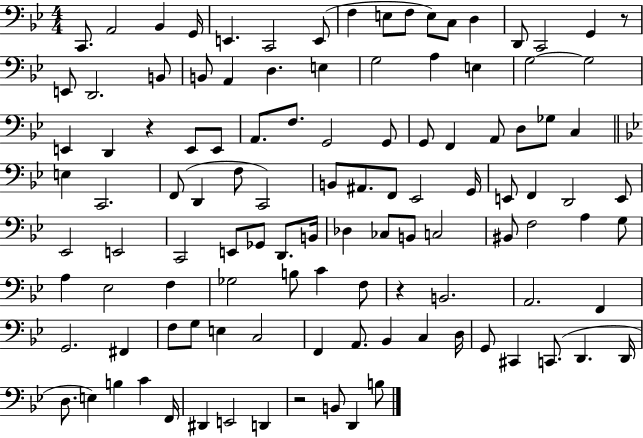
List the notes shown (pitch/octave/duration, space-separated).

C2/e. A2/h Bb2/q G2/s E2/q. C2/h E2/e F3/q E3/e F3/e E3/e C3/e D3/q D2/e C2/h G2/q R/e E2/e D2/h. B2/e B2/e A2/q D3/q. E3/q G3/h A3/q E3/q G3/h G3/h E2/q D2/q R/q E2/e E2/e A2/e. F3/e. G2/h G2/e G2/e F2/q A2/e D3/e Gb3/e C3/q E3/q C2/h. F2/e D2/q F3/e C2/h B2/e A#2/e. F2/e Eb2/h G2/s E2/e F2/q D2/h E2/e Eb2/h E2/h C2/h E2/e Gb2/e D2/e. B2/s Db3/q Cb3/e B2/e C3/h B#2/e F3/h A3/q G3/e A3/q Eb3/h F3/q Gb3/h B3/e C4/q F3/e R/q B2/h. A2/h. F2/q G2/h. F#2/q F3/e G3/e E3/q C3/h F2/q A2/e. Bb2/q C3/q D3/s G2/e C#2/q C2/e. D2/q. D2/s D3/e. E3/q B3/q C4/q F2/s D#2/q E2/h D2/q R/h B2/e D2/q B3/e